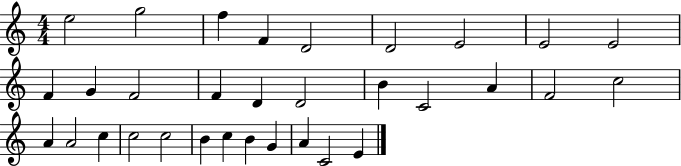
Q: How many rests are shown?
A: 0